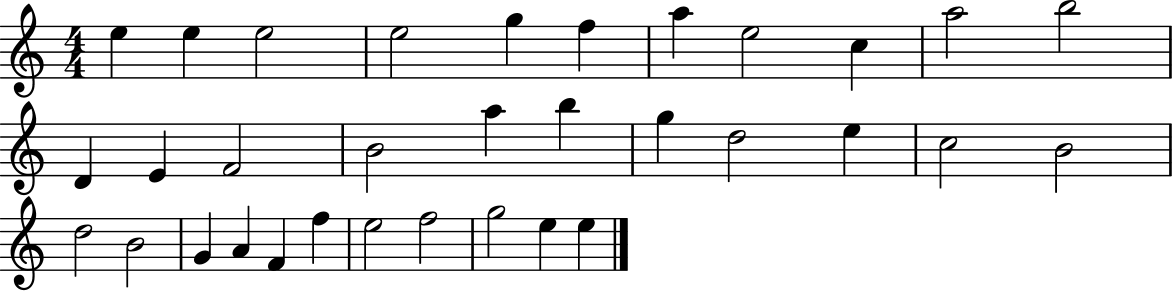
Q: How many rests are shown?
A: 0